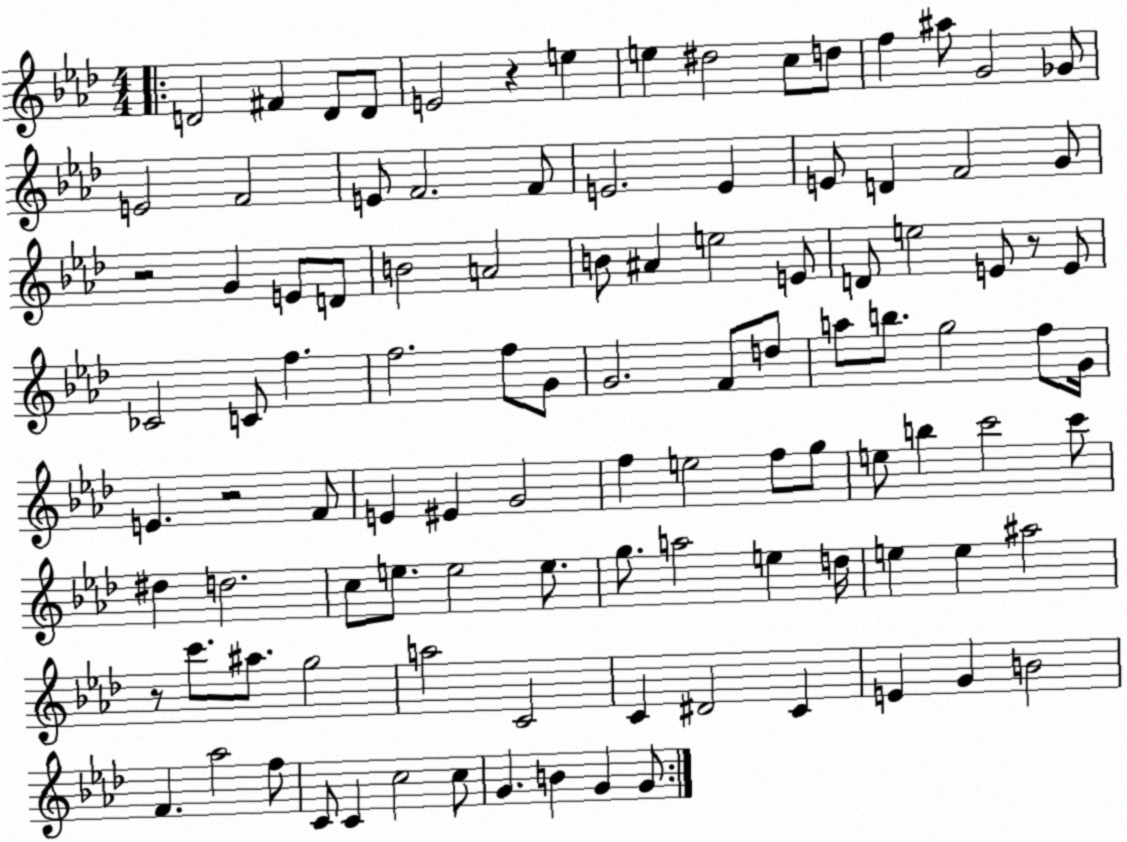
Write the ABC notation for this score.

X:1
T:
M:4/4
L:1/8
K:Ab
|: =D4 ^F2 =D =D | =E4 z2 =e2 | =e2 ^d4 c =d | f2 ^a G4 _G |
=E4 F4 | =E F6 F | =E6 =E2 | =E =D2 F4 G |
z4 G2 =E =D | =B4 =A4 | =B ^A2 =e4 =E | =D =e4 =E z =E |
_C4 =C f3 | f6 f G | G6 F =d | =a =b3/2 g4 f G/2 |
=E3 z4 F | =E2 ^E2 G4 | f2 =e4 f g | =e =b2 c'4 c' |
^d2 =d6 | c =e3/2 =e4 =e3/2 | g3/2 =a4 =e2 =d/2 | =e2 =e2 ^a4 |
z c'3/2 ^a3/2 g4 | =a4 C4 | C2 ^D4 C2 | =E2 G2 =B4 |
F3 a4 f | C C2 c4 c | G3 =B2 G2 G :|